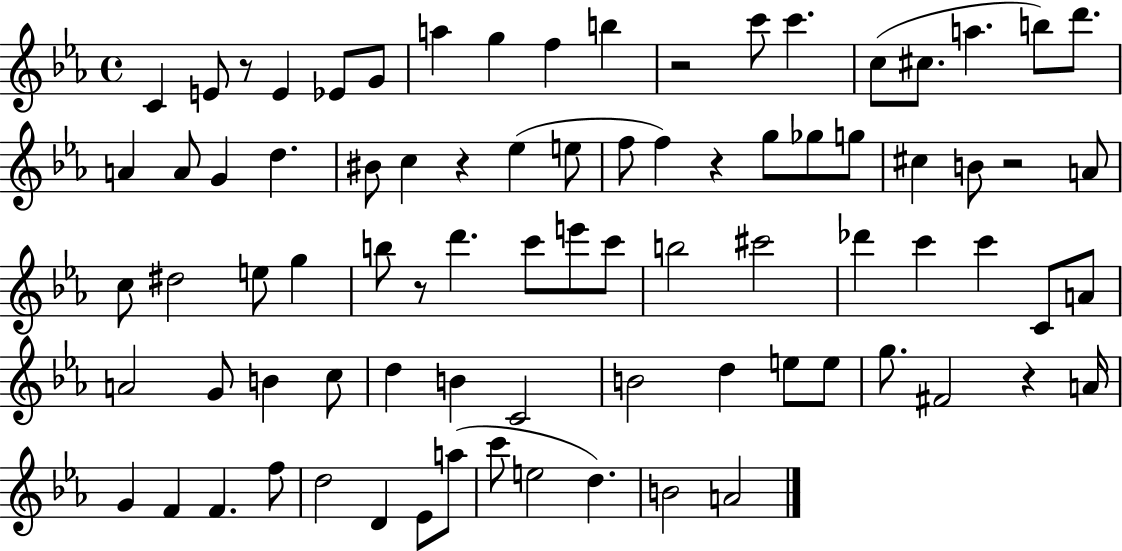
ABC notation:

X:1
T:
M:C
L:1/8
K:Eb
C2 =E z =E2 _E G | =a2 g2 f2 =b2 | z4 c' c'3 | (c ^c3/2 =a3 =b) d'3/2 |
=A2 =A G2 d3 | ^B c2 z2 (e2 =e | f f2) z2 g _g =g | ^c2 =B z4 =A |
c ^d4 =e g2 | =b z d'3 c' =e' c' | =b4 ^c'4 | _d'2 c'2 c'2 C =A |
=A4 G =B2 c | d2 =B2 C4 | =B4 d2 =e =e | g3/2 ^F4 z2 =A/2 |
G2 F2 F3 f | d4 D2 E (=a | c' =e4 d3) | =B4 =A4 |]